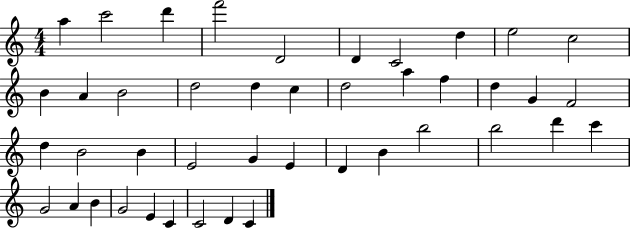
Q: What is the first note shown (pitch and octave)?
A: A5